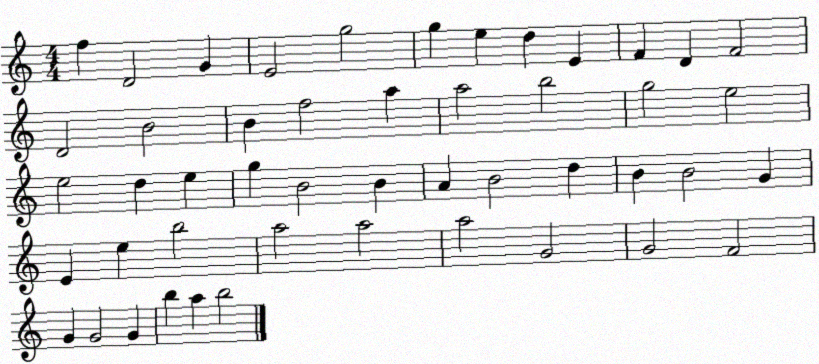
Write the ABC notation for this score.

X:1
T:
M:4/4
L:1/8
K:C
f2 D4 G2 | E4 g4 | g2 e2 d2 E2 | F2 D2 F4 |
D4 B4 | B2 f4 a2 | a4 b4 | g4 e4 |
e4 d2 e2 | g2 B4 B2 | A2 B4 d2 | B2 B4 G2 |
E2 e2 b4 | a4 a4 | a4 G4 | G4 F4 |
G2 G4 G2 | b2 a2 b4 |]